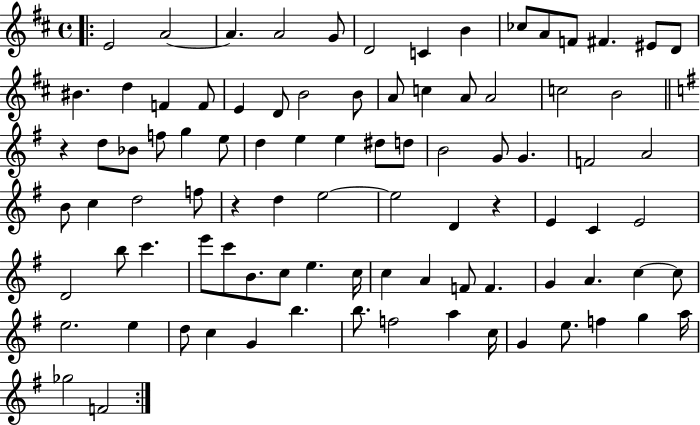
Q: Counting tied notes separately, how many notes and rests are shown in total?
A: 91